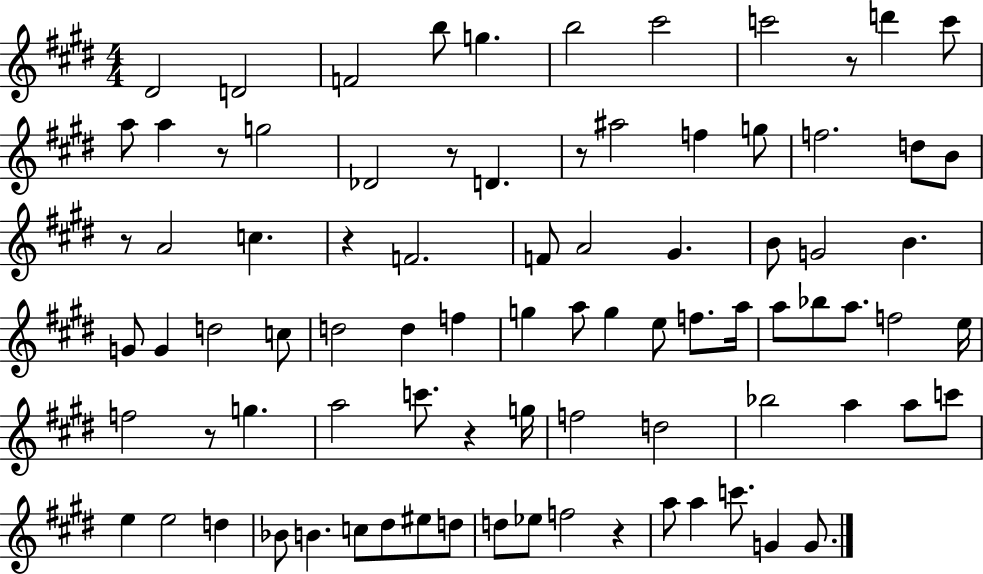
D#4/h D4/h F4/h B5/e G5/q. B5/h C#6/h C6/h R/e D6/q C6/e A5/e A5/q R/e G5/h Db4/h R/e D4/q. R/e A#5/h F5/q G5/e F5/h. D5/e B4/e R/e A4/h C5/q. R/q F4/h. F4/e A4/h G#4/q. B4/e G4/h B4/q. G4/e G4/q D5/h C5/e D5/h D5/q F5/q G5/q A5/e G5/q E5/e F5/e. A5/s A5/e Bb5/e A5/e. F5/h E5/s F5/h R/e G5/q. A5/h C6/e. R/q G5/s F5/h D5/h Bb5/h A5/q A5/e C6/e E5/q E5/h D5/q Bb4/e B4/q. C5/e D#5/e E#5/e D5/e D5/e Eb5/e F5/h R/q A5/e A5/q C6/e. G4/q G4/e.